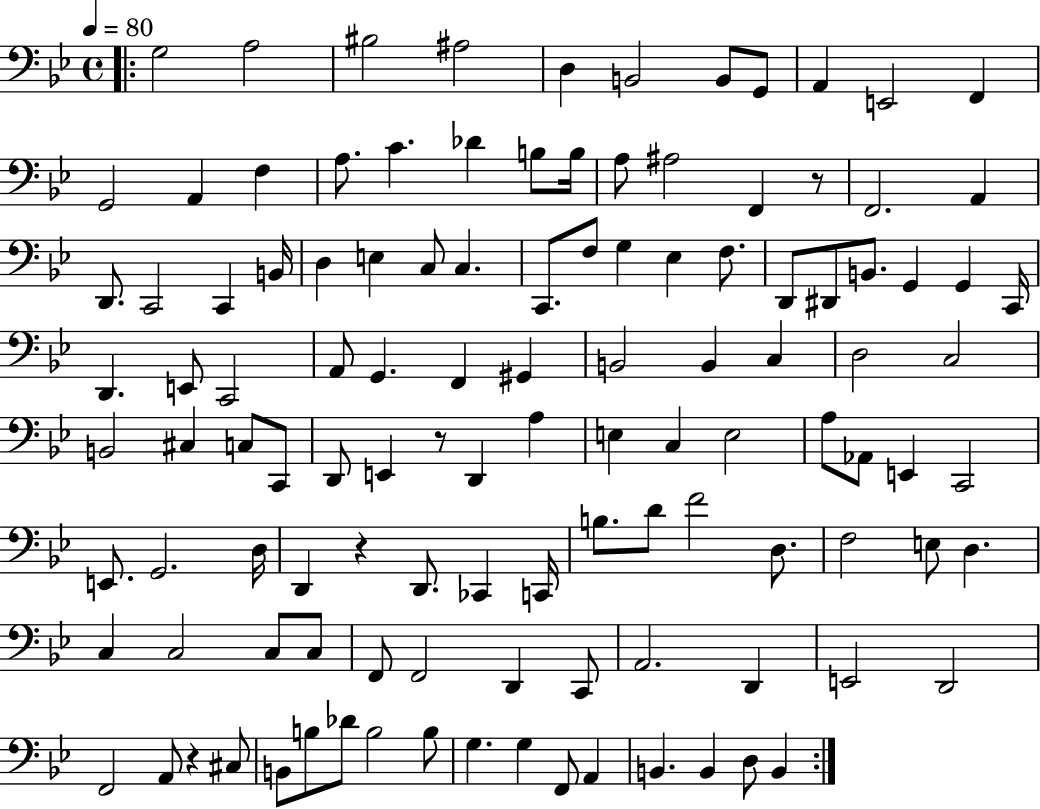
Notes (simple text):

G3/h A3/h B#3/h A#3/h D3/q B2/h B2/e G2/e A2/q E2/h F2/q G2/h A2/q F3/q A3/e. C4/q. Db4/q B3/e B3/s A3/e A#3/h F2/q R/e F2/h. A2/q D2/e. C2/h C2/q B2/s D3/q E3/q C3/e C3/q. C2/e. F3/e G3/q Eb3/q F3/e. D2/e D#2/e B2/e. G2/q G2/q C2/s D2/q. E2/e C2/h A2/e G2/q. F2/q G#2/q B2/h B2/q C3/q D3/h C3/h B2/h C#3/q C3/e C2/e D2/e E2/q R/e D2/q A3/q E3/q C3/q E3/h A3/e Ab2/e E2/q C2/h E2/e. G2/h. D3/s D2/q R/q D2/e. Cb2/q C2/s B3/e. D4/e F4/h D3/e. F3/h E3/e D3/q. C3/q C3/h C3/e C3/e F2/e F2/h D2/q C2/e A2/h. D2/q E2/h D2/h F2/h A2/e R/q C#3/e B2/e B3/e Db4/e B3/h B3/e G3/q. G3/q F2/e A2/q B2/q. B2/q D3/e B2/q